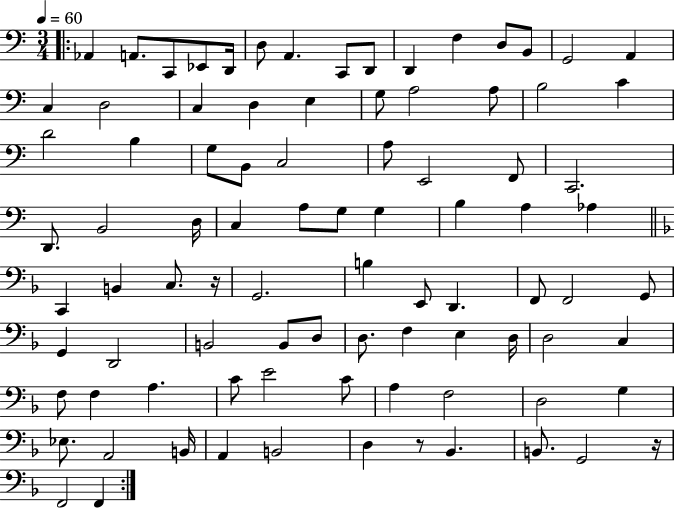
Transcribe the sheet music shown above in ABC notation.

X:1
T:
M:3/4
L:1/8
Q:1/4=60
K:C clef=bass
|: _A,,2 =A,,3/2 C,, _E,, D,,/2 | D, A,,3 C,, D,, | D,,2 F,2 D, B,, | G,,4 A,,2 |
C,2 D,4 | C,2 D,2 E,2 | G, A,4 A, | B,4 C2 |
D4 B,2 | G, B,, C,4 | A, E,,4 F,, | C,,6 |
D,,3/2 B,,4 D,/2 | C,2 A, G, G,2 | B,2 A,2 _A,2 ||
K:F clef=bass
C,,2 =B,,2 C,3/2 z/2 | G,,6 | =B,2 E,, D,,3 | F,, F,,4 G,, |
G,,2 D,,4 | =B,,4 =B,, D, | D,3/2 F,2 E,2 D,/2 | D,4 C,2 |
F, F,2 A,3 | C E4 C | A,2 F,4 | D,4 G,2 |
_E,3/2 A,,4 =B,,/2 | A,,2 =B,,4 | D,2 z B,,3 | =B,,3/2 G,,4 z/2 |
F,,4 F,,2 :|